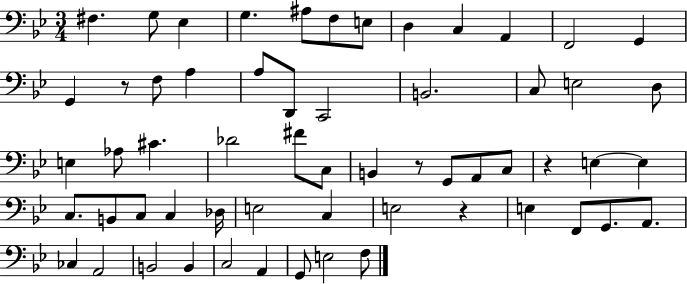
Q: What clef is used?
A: bass